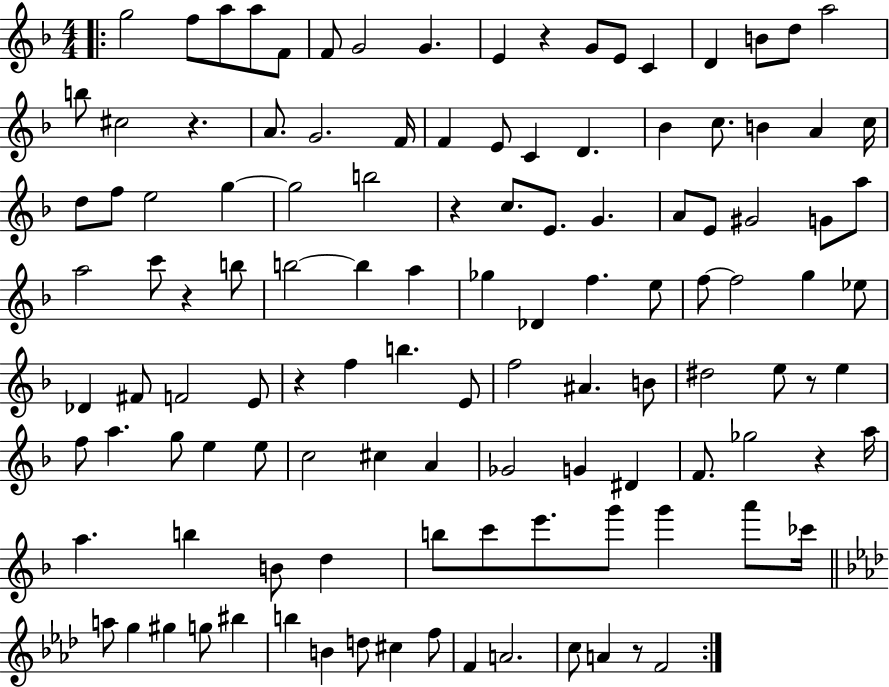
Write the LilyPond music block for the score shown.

{
  \clef treble
  \numericTimeSignature
  \time 4/4
  \key f \major
  \repeat volta 2 { \bar ".|:" g''2 f''8 a''8 a''8 f'8 | f'8 g'2 g'4. | e'4 r4 g'8 e'8 c'4 | d'4 b'8 d''8 a''2 | \break b''8 cis''2 r4. | a'8. g'2. f'16 | f'4 e'8 c'4 d'4. | bes'4 c''8. b'4 a'4 c''16 | \break d''8 f''8 e''2 g''4~ | g''2 b''2 | r4 c''8. e'8. g'4. | a'8 e'8 gis'2 g'8 a''8 | \break a''2 c'''8 r4 b''8 | b''2~ b''4 a''4 | ges''4 des'4 f''4. e''8 | f''8~ f''2 g''4 ees''8 | \break des'4 fis'8 f'2 e'8 | r4 f''4 b''4. e'8 | f''2 ais'4. b'8 | dis''2 e''8 r8 e''4 | \break f''8 a''4. g''8 e''4 e''8 | c''2 cis''4 a'4 | ges'2 g'4 dis'4 | f'8. ges''2 r4 a''16 | \break a''4. b''4 b'8 d''4 | b''8 c'''8 e'''8. g'''8 g'''4 a'''8 ces'''16 | \bar "||" \break \key f \minor a''8 g''4 gis''4 g''8 bis''4 | b''4 b'4 d''8 cis''4 f''8 | f'4 a'2. | c''8 a'4 r8 f'2 | \break }
}